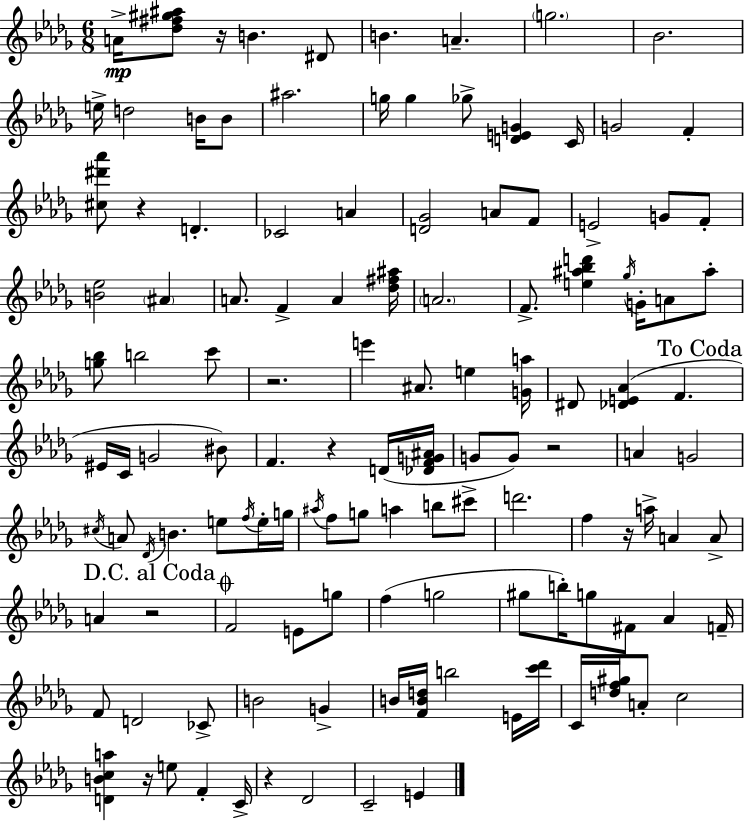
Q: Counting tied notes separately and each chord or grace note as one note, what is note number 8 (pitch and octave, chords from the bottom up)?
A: Bb4